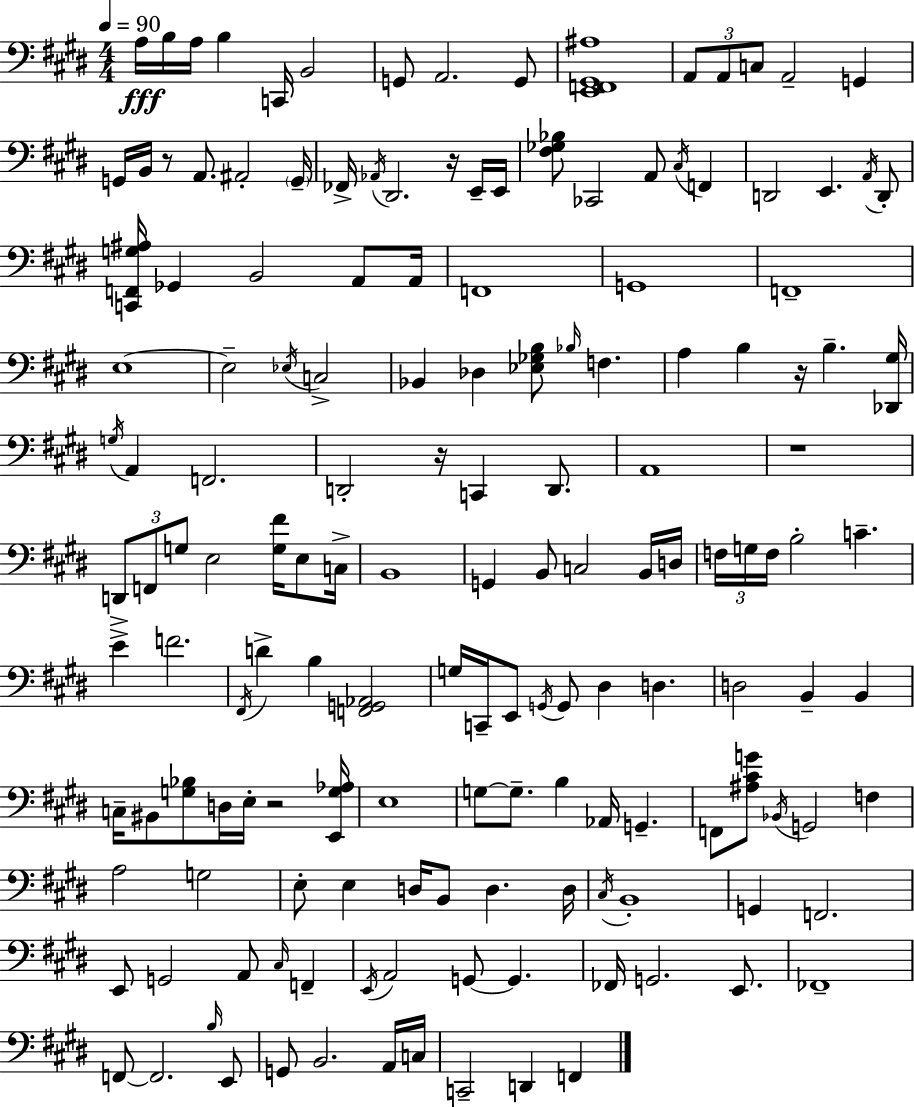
X:1
T:
M:4/4
L:1/8
Q:1/4=90
K:E clef=bass
!fff!A,/2 B,/2 A,/2 B,2 =C,,/2 B,,4 | =G,, A,,6 =G,, | [E,,=F,,G,,^A,]8 | (3A,, A,, =C, !tenuto!A,,4 =G,,2 |
=G,,/2 B,,/2 z A,,3/2 .^A,,4 !tenuto!=G,,/2 | !accent!_F,,/2 {/_A,,/2} D,,6 z/2 !tenuto!E,,/2 E,,/2 | [F,_G,_B,] _C,,4 A,, {/^C,/2} =F,,2 | =D,,4 E,,3 {/A,,/2} .=D,, |
[=C,,=F,,=G,^A,]/2 _G,,2 B,,4 =A,, =A,,/2 | =F,,8 | =G,,8 | !tenuto!=F,,8 |
E,8- | !tenuto!E,4 {/_E,/2} !accent!=C,4 | _B,,2 _D,2 [_E,_G,=B,] {_B,/2} =F,3 | A,2 B,2 z/2 !tenuto!B,3 [_D,,G,]/2 |
{/=G,/2} A,,2 =F,,6 | .=D,,4 z/2 =C,,2 =D,,3/2 | A,,8 | z8 |
(3!accent!=D,, =F,, =G, E,4 [=G,^F]/2 E, !accent!=C,/2 | B,,8 | =G,,2 B,, =C,4 B,,/2 =D,/2 | (3=F,/2 =G,/2 =F,/2 .B,4 !tenuto!=C3 |
!accent!E2 =F6 | {/F,,/2} !accent!=D2 B,2 [=F,,=G,,_A,,]4 | =G,/2 !tenuto!=C,,/2 E,, {/=G,,/2} =G,, D,2 =D,3 | =D,4 !tenuto!B,,2 B,,2 |
!tenuto!=C,/2 ^B,, [=G,_B,] =D,/2 .E,/2 z4 [E,,=G,_A,]/2 | E,8 | =G,- !tenuto!=G,3/2 B,2 _A,,/2 !tenuto!=G,,3 | =F,, [^A,C=G] {/_B,,/2} =G,,4 =F,2 |
A,4 =G,4 | .E, E,2 =D,/2 B,, =D,3 =D,/2 | {/C,/2} .B,,8 | =G,,2 =F,,6 |
E,, =G,,4 A,, {C,/2} !tenuto!=F,,2 | {/E,,/2} A,,4 =G,,- =G,,3 | _F,,/2 =G,,6 E,,3/2 | !tenuto!_F,,8 |
=F,,- =F,,6 {B,/2} E,, | =G,, B,,6 A,,/2 =C,/2 | !tenuto!=C,,4 =D,,2 =F,,2 |]